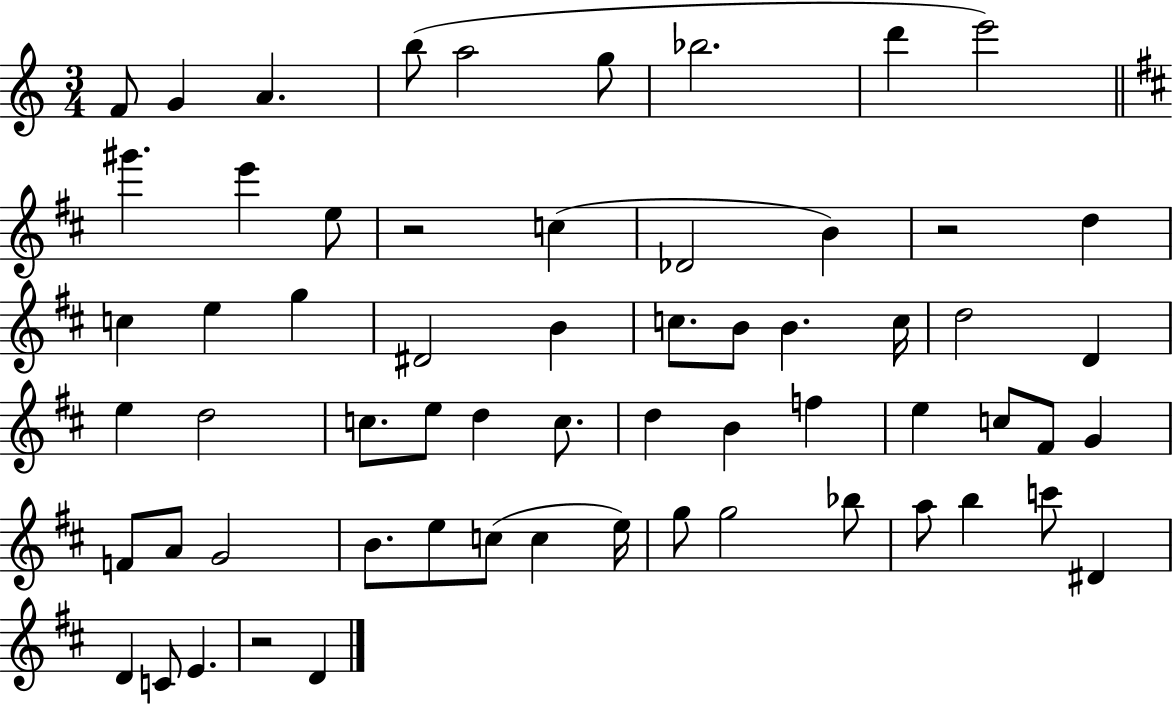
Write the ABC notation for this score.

X:1
T:
M:3/4
L:1/8
K:C
F G2 A3 | (b a4 g | _b6 | d'2 e'4) ||
K:D
^g'3 e'2 e | z4 (=c2 | _D4 B2) | z4 d2 |
=c2 e2 g2 | ^D4 B2 | =c3/2 B B3 =c/2 | d4 D2 |
e2 d4 | =c3/2 e d2 =c3/2 | d2 B2 =f2 | e2 =c F G2 |
=F A G4 | B3/2 e (=c =c2 e/2) | g g4 _b | a b2 =c' ^D2 |
D2 =C E3 | z4 D2 |]